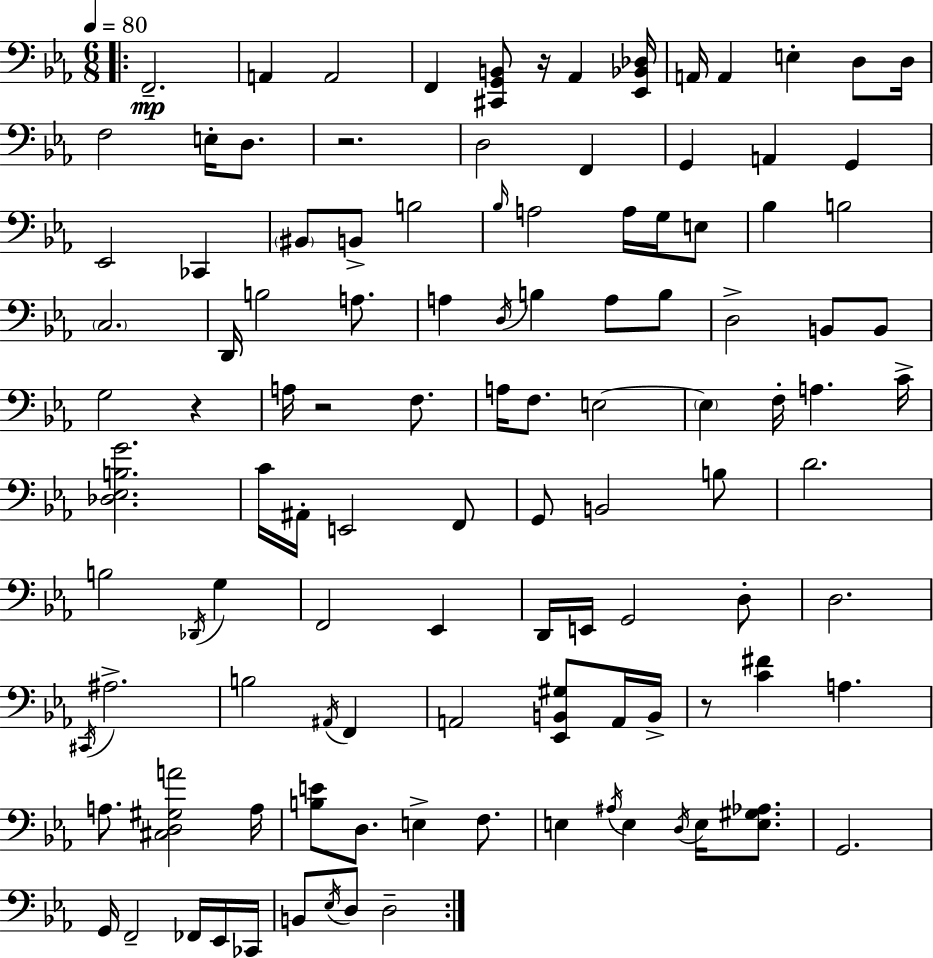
F2/h. A2/q A2/h F2/q [C#2,G2,B2]/e R/s Ab2/q [Eb2,Bb2,Db3]/s A2/s A2/q E3/q D3/e D3/s F3/h E3/s D3/e. R/h. D3/h F2/q G2/q A2/q G2/q Eb2/h Cb2/q B#2/e B2/e B3/h {Bb3/s} A3/h A3/s G3/s E3/e Bb3/q B3/h C3/h. D2/s B3/h A3/e. A3/q {D3/s} B3/q A3/e B3/e D3/h B2/e B2/e G3/h R/q A3/s R/h F3/e. A3/s F3/e. E3/h E3/q F3/s A3/q. C4/s [Db3,Eb3,B3,G4]/h. C4/s A#2/s E2/h F2/e G2/e B2/h B3/e D4/h. B3/h {Db2/s} G3/q F2/h Eb2/q D2/s E2/s G2/h D3/e D3/h. {C#2/s} A#3/h. B3/h {A#2/s} F2/q A2/h [Eb2,B2,G#3]/e A2/s B2/s R/e [C4,F#4]/q A3/q. A3/e. [C#3,D3,G#3,A4]/h A3/s [B3,E4]/e D3/e. E3/q F3/e. E3/q {A#3/s} E3/q {D3/s} E3/s [E3,G#3,Ab3]/e. G2/h. G2/s F2/h Fb2/s Eb2/s Cb2/s B2/e {Eb3/s} D3/e D3/h